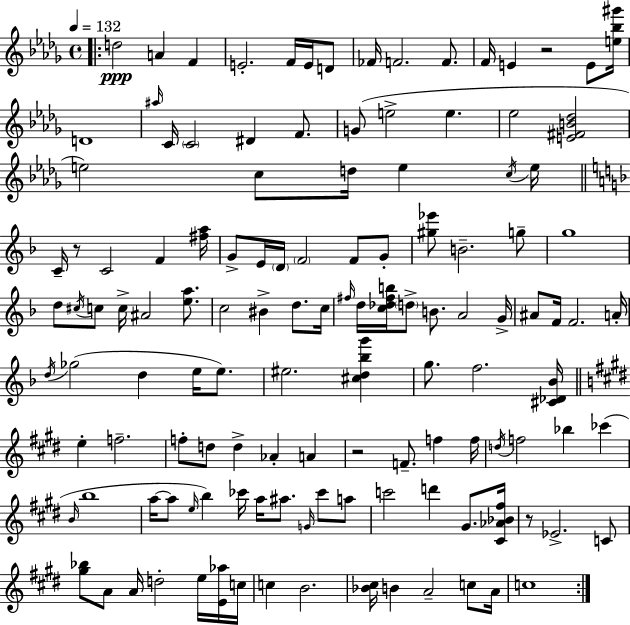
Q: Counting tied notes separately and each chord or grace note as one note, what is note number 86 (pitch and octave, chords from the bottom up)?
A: F5